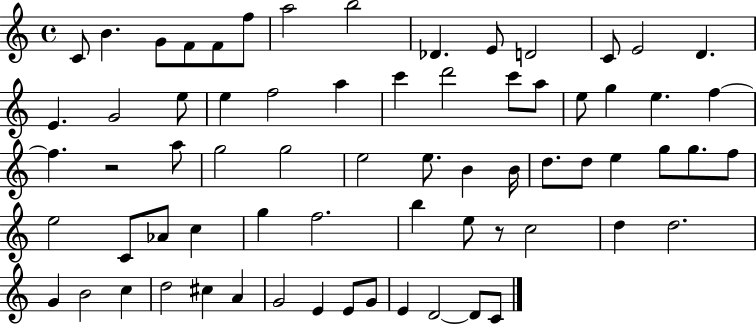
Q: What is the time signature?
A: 4/4